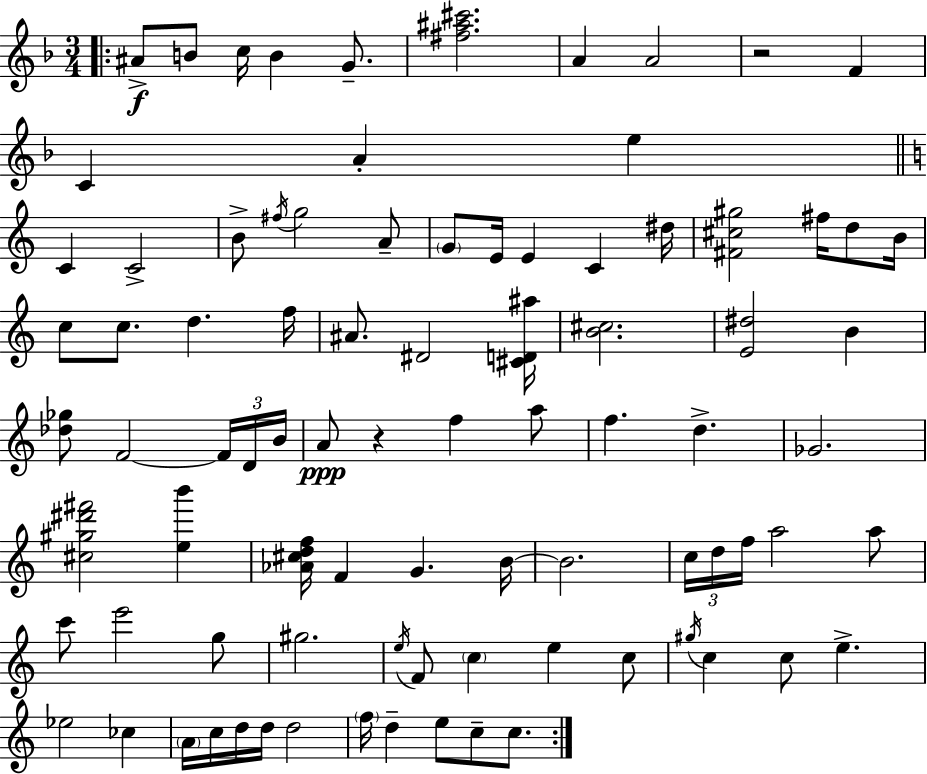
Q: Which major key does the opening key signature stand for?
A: F major